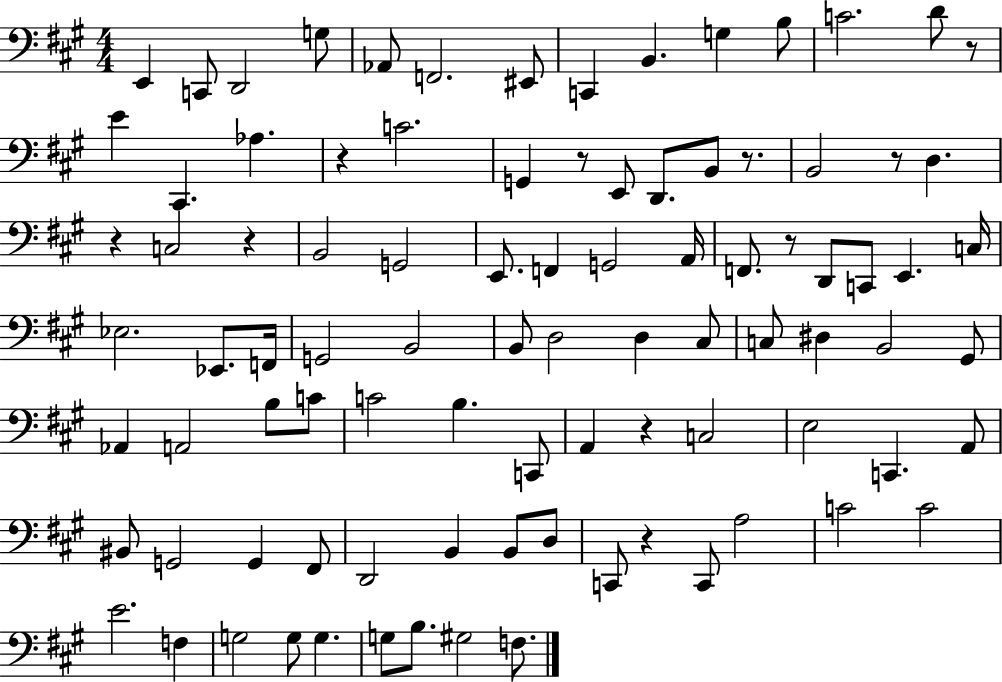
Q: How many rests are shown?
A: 10